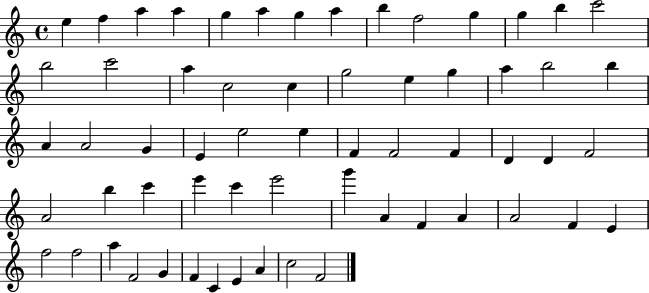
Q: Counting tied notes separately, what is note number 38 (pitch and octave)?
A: A4